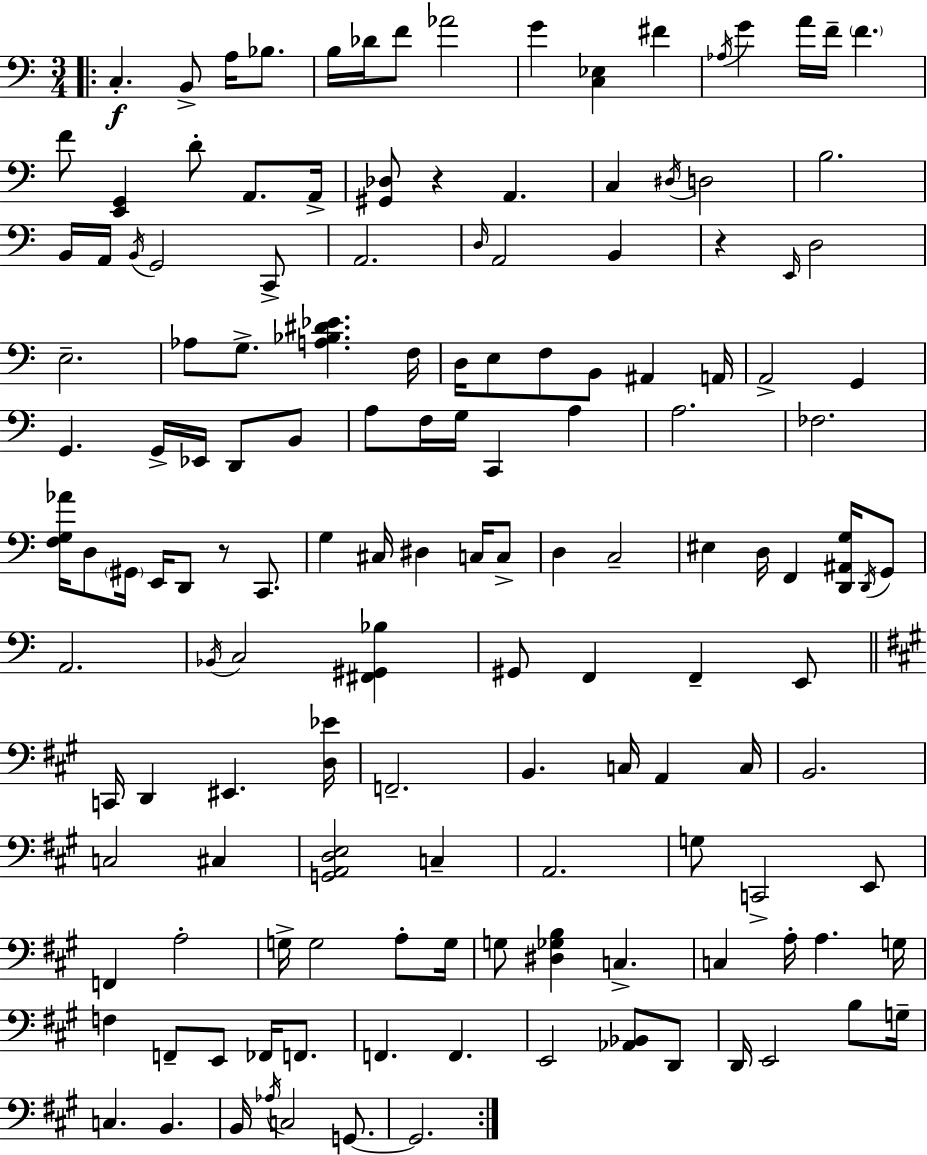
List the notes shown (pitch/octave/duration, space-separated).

C3/q. B2/e A3/s Bb3/e. B3/s Db4/s F4/e Ab4/h G4/q [C3,Eb3]/q F#4/q {Ab3/s} G4/q A4/s F4/s F4/q. F4/e [E2,G2]/q D4/e A2/e. A2/s [G#2,Db3]/e R/q A2/q. C3/q {D#3/s} D3/h B3/h. B2/s A2/s {B2/s} G2/h C2/e A2/h. {D3/s} A2/h B2/q R/q {E2/s} D3/h E3/h. Ab3/e G3/e. [A3,Bb3,D#4,Eb4]/q. F3/s D3/s E3/e F3/e B2/e A#2/q A2/s A2/h G2/q G2/q. G2/s Eb2/s D2/e B2/e A3/e F3/s G3/s C2/q A3/q A3/h. Fb3/h. [F3,G3,Ab4]/s D3/e G#2/s E2/s D2/e R/e C2/e. G3/q C#3/s D#3/q C3/s C3/e D3/q C3/h E#3/q D3/s F2/q [D2,A#2,G3]/s {D2/s} G2/e A2/h. {Bb2/s} C3/h [F#2,G#2,Bb3]/q G#2/e F2/q F2/q E2/e C2/s D2/q E#2/q. [D3,Eb4]/s F2/h. B2/q. C3/s A2/q C3/s B2/h. C3/h C#3/q [G2,A2,D3,E3]/h C3/q A2/h. G3/e C2/h E2/e F2/q A3/h G3/s G3/h A3/e G3/s G3/e [D#3,Gb3,B3]/q C3/q. C3/q A3/s A3/q. G3/s F3/q F2/e E2/e Fb2/s F2/e. F2/q. F2/q. E2/h [Ab2,Bb2]/e D2/e D2/s E2/h B3/e G3/s C3/q. B2/q. B2/s {Ab3/s} C3/h G2/e. G2/h.